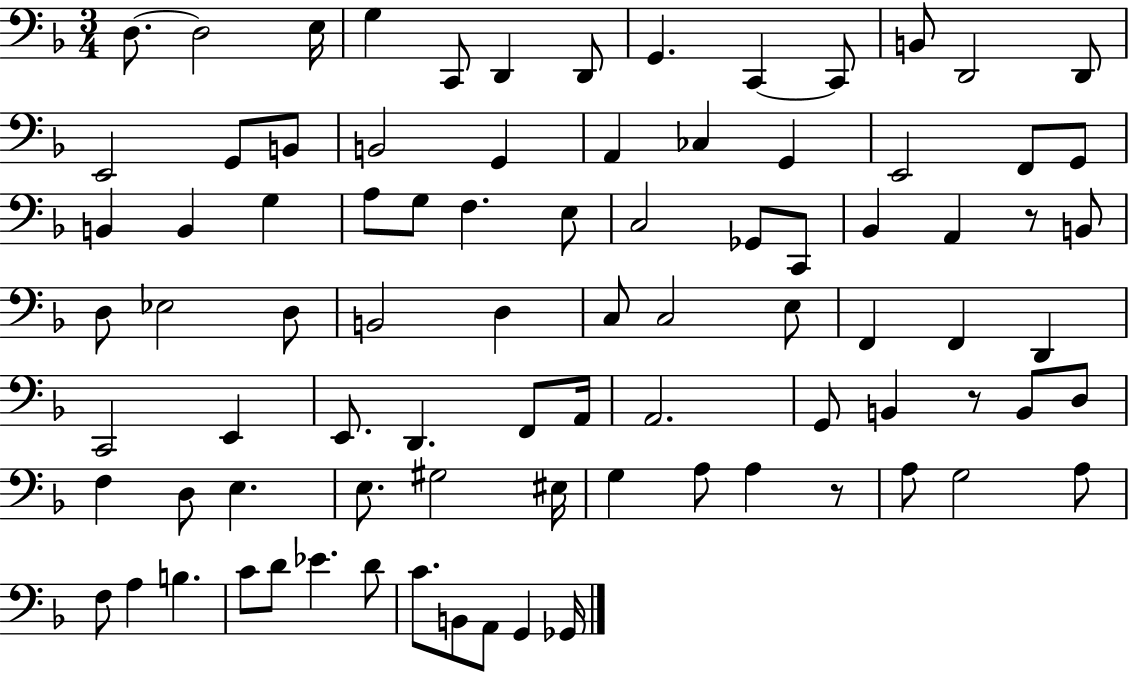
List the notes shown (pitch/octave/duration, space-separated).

D3/e. D3/h E3/s G3/q C2/e D2/q D2/e G2/q. C2/q C2/e B2/e D2/h D2/e E2/h G2/e B2/e B2/h G2/q A2/q Cb3/q G2/q E2/h F2/e G2/e B2/q B2/q G3/q A3/e G3/e F3/q. E3/e C3/h Gb2/e C2/e Bb2/q A2/q R/e B2/e D3/e Eb3/h D3/e B2/h D3/q C3/e C3/h E3/e F2/q F2/q D2/q C2/h E2/q E2/e. D2/q. F2/e A2/s A2/h. G2/e B2/q R/e B2/e D3/e F3/q D3/e E3/q. E3/e. G#3/h E#3/s G3/q A3/e A3/q R/e A3/e G3/h A3/e F3/e A3/q B3/q. C4/e D4/e Eb4/q. D4/e C4/e. B2/e A2/e G2/q Gb2/s